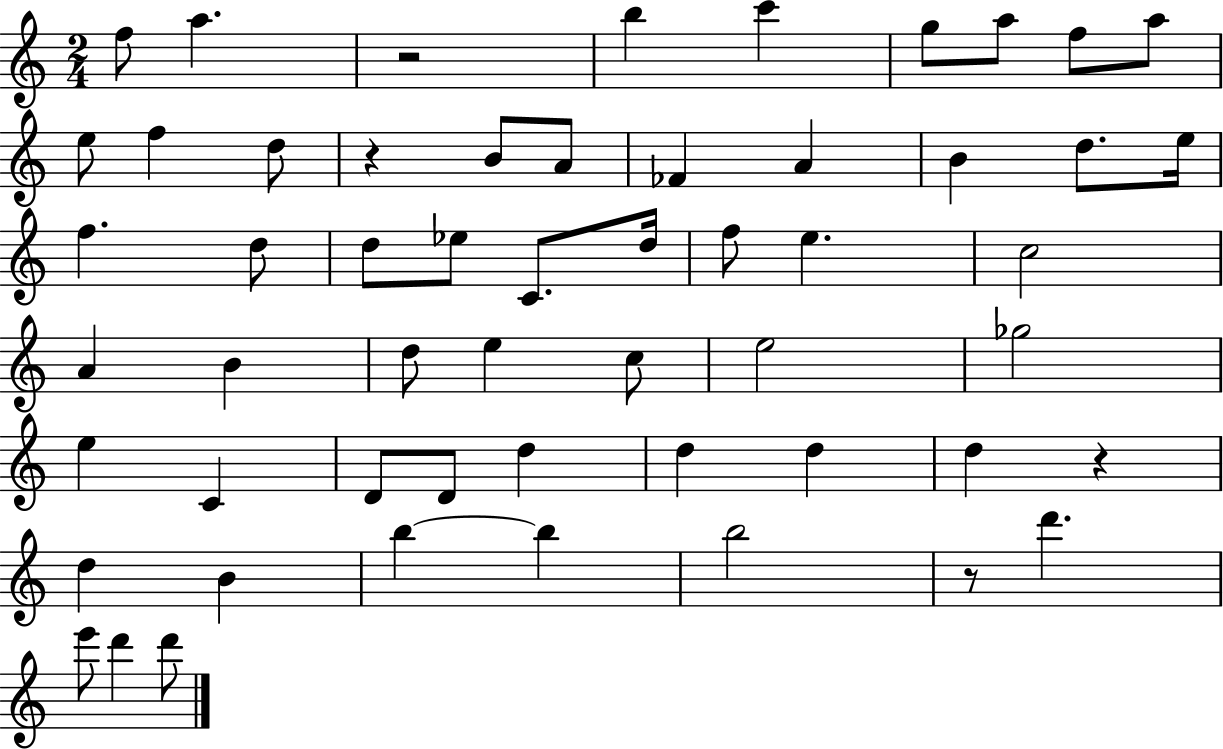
F5/e A5/q. R/h B5/q C6/q G5/e A5/e F5/e A5/e E5/e F5/q D5/e R/q B4/e A4/e Fb4/q A4/q B4/q D5/e. E5/s F5/q. D5/e D5/e Eb5/e C4/e. D5/s F5/e E5/q. C5/h A4/q B4/q D5/e E5/q C5/e E5/h Gb5/h E5/q C4/q D4/e D4/e D5/q D5/q D5/q D5/q R/q D5/q B4/q B5/q B5/q B5/h R/e D6/q. E6/e D6/q D6/e